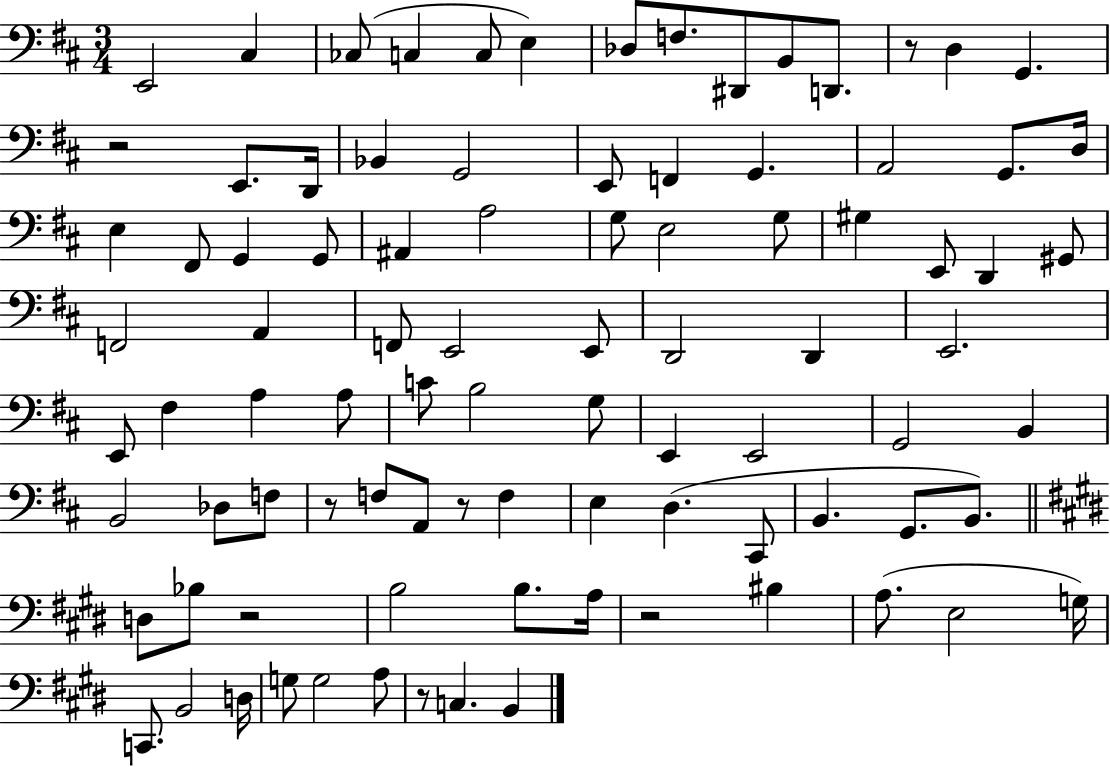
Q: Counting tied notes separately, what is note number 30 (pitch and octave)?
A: G3